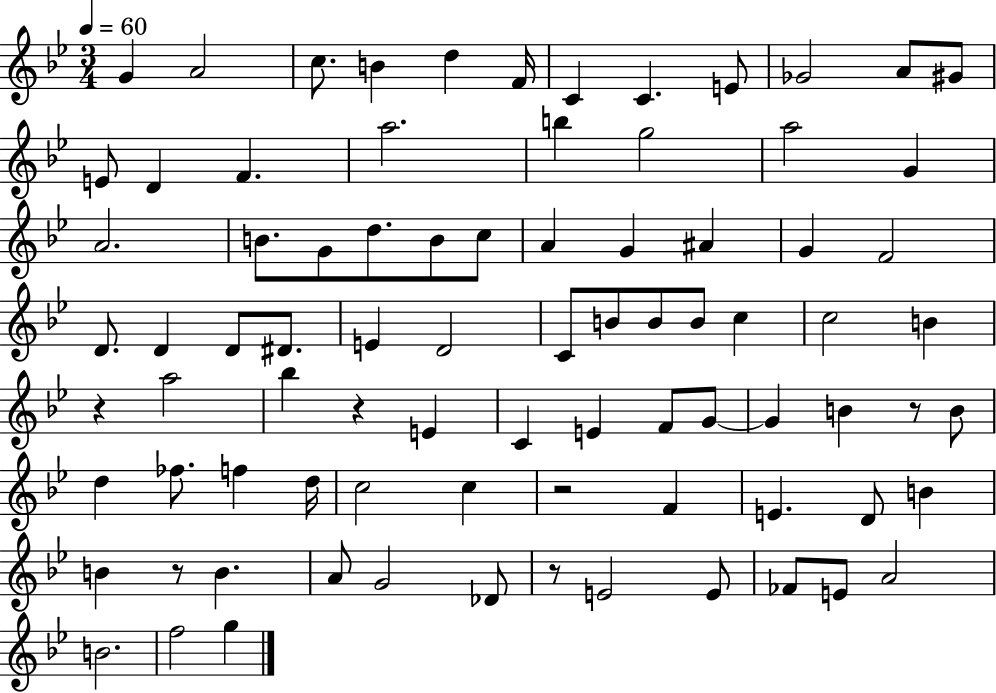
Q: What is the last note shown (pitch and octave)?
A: G5